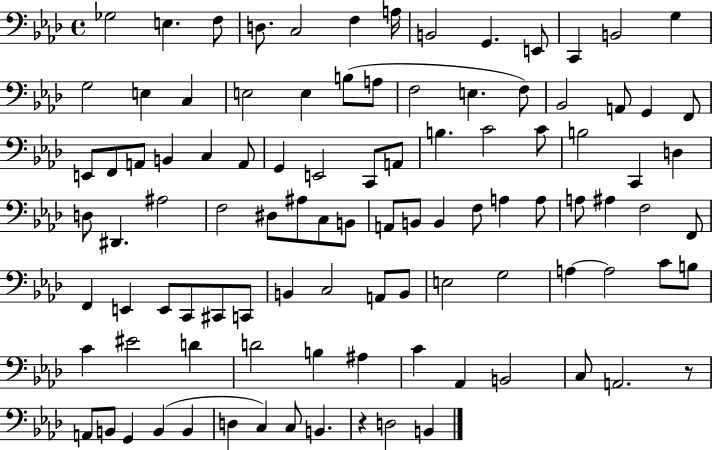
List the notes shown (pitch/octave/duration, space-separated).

Gb3/h E3/q. F3/e D3/e. C3/h F3/q A3/s B2/h G2/q. E2/e C2/q B2/h G3/q G3/h E3/q C3/q E3/h E3/q B3/e A3/e F3/h E3/q. F3/e Bb2/h A2/e G2/q F2/e E2/e F2/e A2/e B2/q C3/q A2/e G2/q E2/h C2/e A2/e B3/q. C4/h C4/e B3/h C2/q D3/q D3/e D#2/q. A#3/h F3/h D#3/e A#3/e C3/e B2/e A2/e B2/e B2/q F3/e A3/q A3/e A3/e A#3/q F3/h F2/e F2/q E2/q E2/e C2/e C#2/e C2/e B2/q C3/h A2/e B2/e E3/h G3/h A3/q A3/h C4/e B3/e C4/q E#4/h D4/q D4/h B3/q A#3/q C4/q Ab2/q B2/h C3/e A2/h. R/e A2/e B2/e G2/q B2/q B2/q D3/q C3/q C3/e B2/q. R/q D3/h B2/q